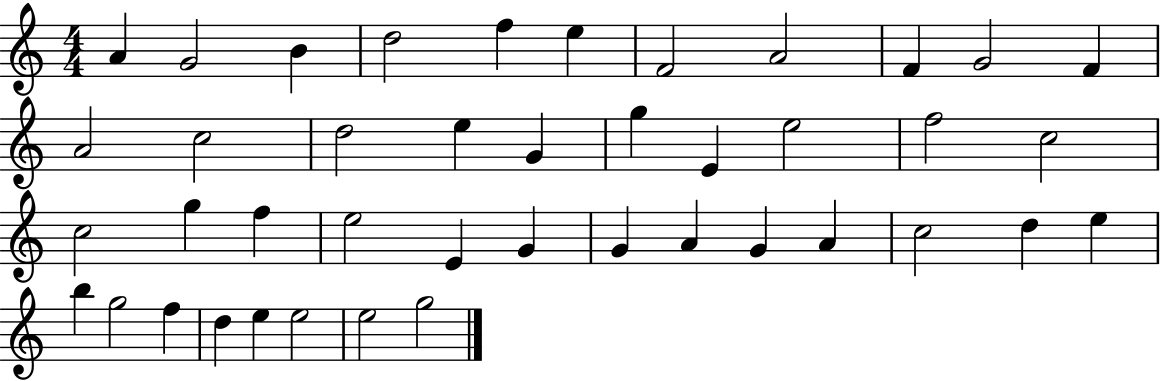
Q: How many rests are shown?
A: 0